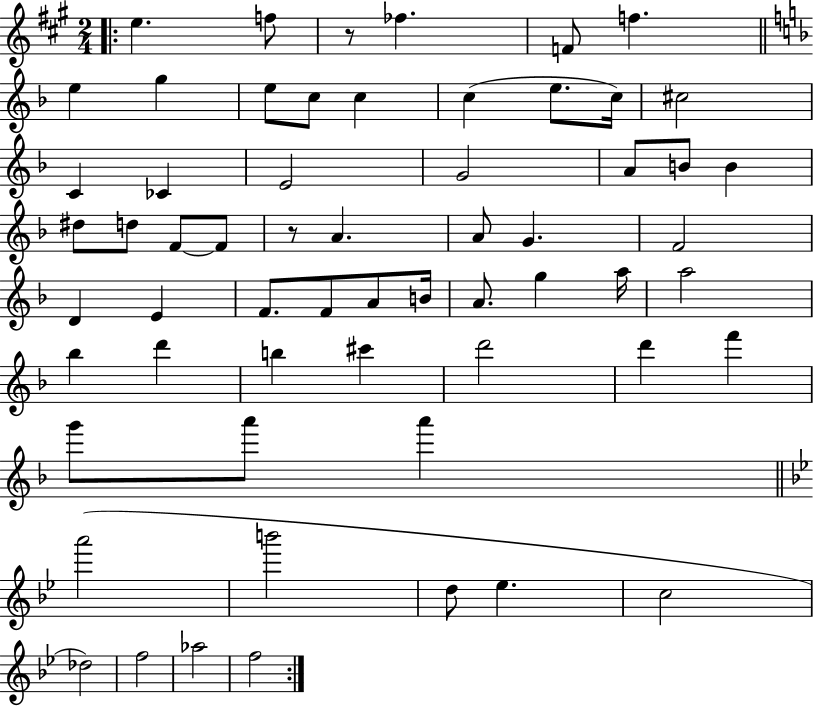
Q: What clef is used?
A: treble